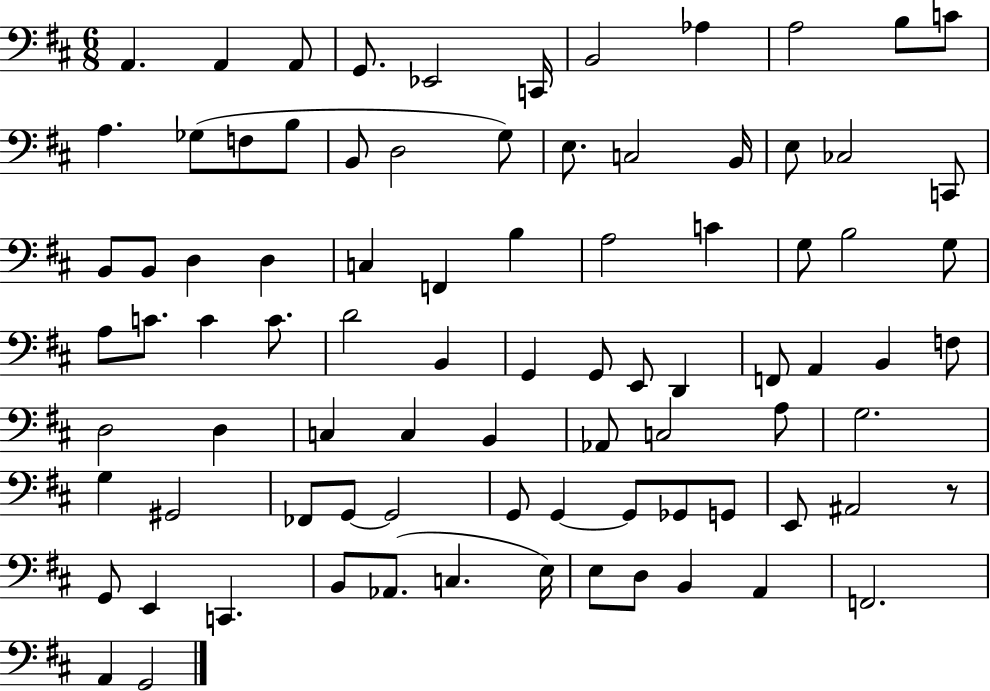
{
  \clef bass
  \numericTimeSignature
  \time 6/8
  \key d \major
  a,4. a,4 a,8 | g,8. ees,2 c,16 | b,2 aes4 | a2 b8 c'8 | \break a4. ges8( f8 b8 | b,8 d2 g8) | e8. c2 b,16 | e8 ces2 c,8 | \break b,8 b,8 d4 d4 | c4 f,4 b4 | a2 c'4 | g8 b2 g8 | \break a8 c'8. c'4 c'8. | d'2 b,4 | g,4 g,8 e,8 d,4 | f,8 a,4 b,4 f8 | \break d2 d4 | c4 c4 b,4 | aes,8 c2 a8 | g2. | \break g4 gis,2 | fes,8 g,8~ g,2 | g,8 g,4~ g,8 ges,8 g,8 | e,8 ais,2 r8 | \break g,8 e,4 c,4. | b,8 aes,8.( c4. e16) | e8 d8 b,4 a,4 | f,2. | \break a,4 g,2 | \bar "|."
}